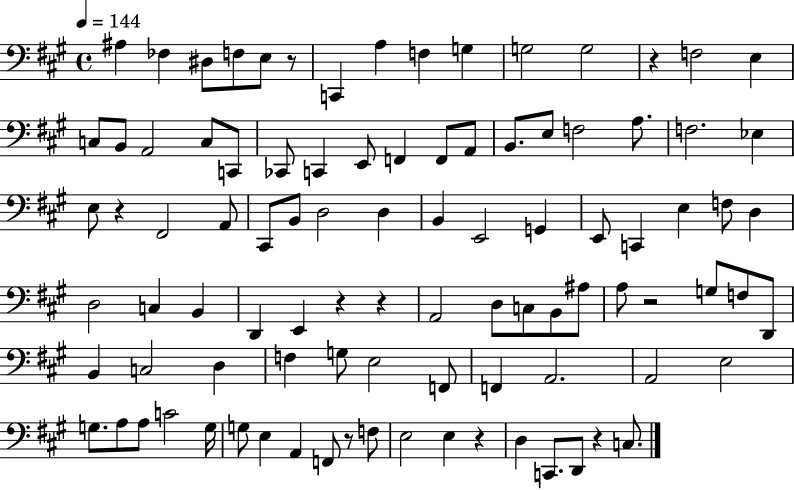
X:1
T:
M:C
L:1/8
Q:1/4=144
K:A clef=bass
^A,2 _F,2 ^D, =F, E, z | =C,,2 A,2 =F,2 =G,2 | =G,4 =G,4 | z2 =F,4 E,2 |
=C, B,, A,,4 =C, =C,, | _C,, =C,,2 E,, =F,,2 =F,, A,, | B,,3/2 E, =F,4 A,3/2 | =F,6 _E,2 |
E, z2 F,,4 A,, | C,, B,, D,4 D,2 | B,,2 E,,4 =G,,2 | E,, =C,,2 E,2 =F, D,2 |
D,4 =C,2 B,,2 | D,,2 E,,2 z2 z2 | A,,4 D, =C, B,, ^A, | A, z4 =G, =F, D,, |
B,,2 =C,4 D,2 | =F,2 =G, E,4 =F,, | =F,,2 A,,6 | A,,4 E,4 |
=G,3/2 A, A, =C4 =G,/2 | =G, E,2 A,,2 =F,, z =F, | E,4 E,2 z2 | D,2 =C,,3/2 D,, z2 =C,3/2 |]